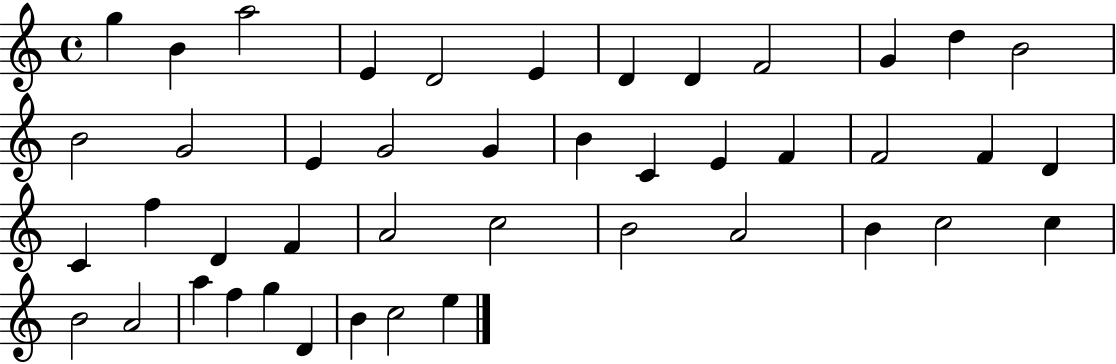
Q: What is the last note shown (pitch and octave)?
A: E5